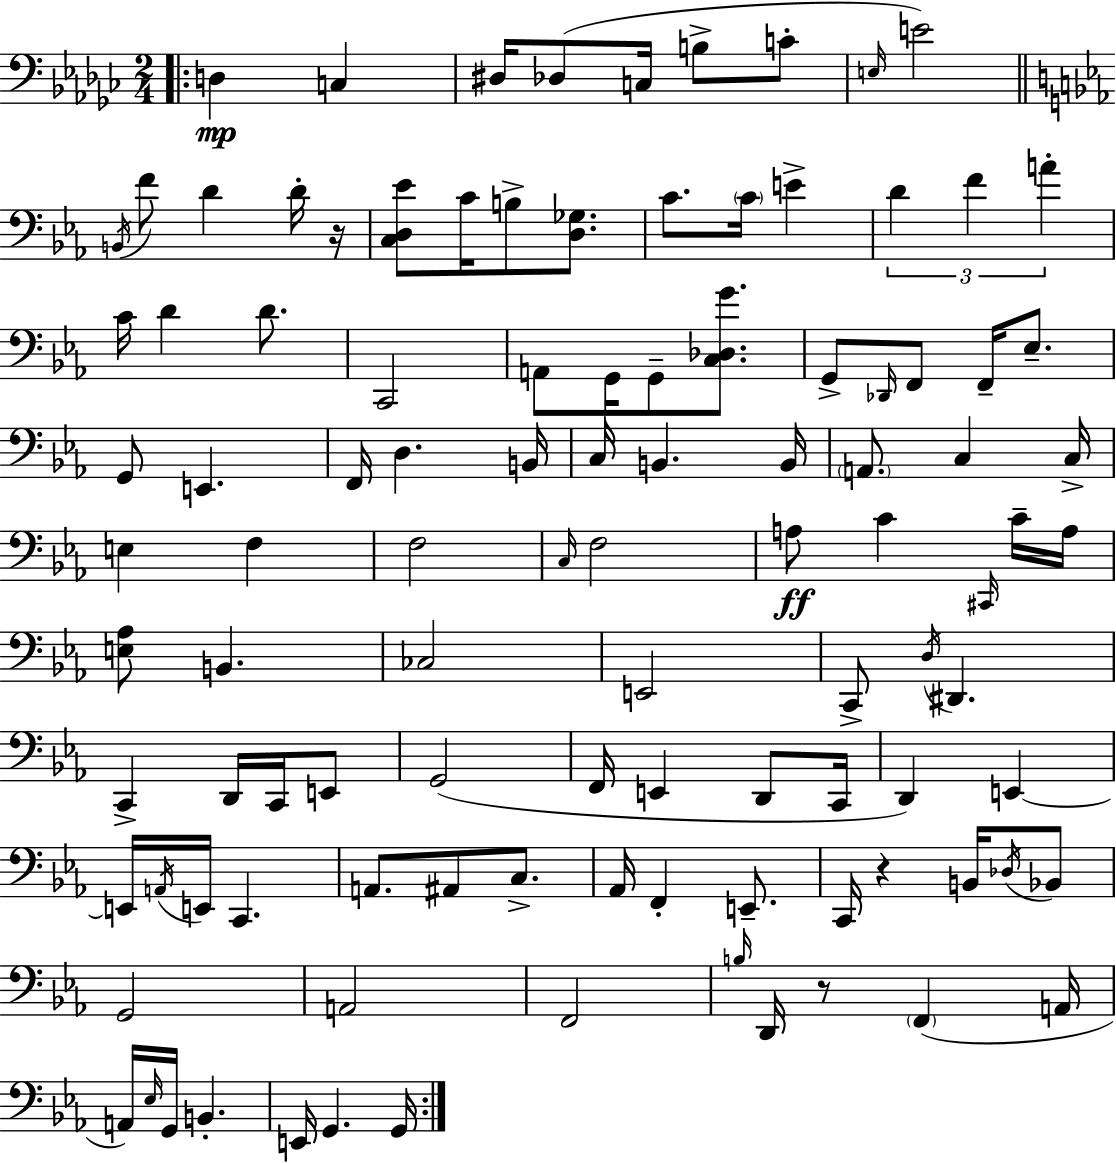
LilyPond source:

{
  \clef bass
  \numericTimeSignature
  \time 2/4
  \key ees \minor
  \repeat volta 2 { \bar ".|:" d4\mp c4 | dis16 des8( c16 b8-> c'8-. | \grace { e16 } e'2) | \bar "||" \break \key c \minor \acciaccatura { b,16 } f'8 d'4 d'16-. r16 | <c d ees'>8 c'16 b8-> <d ges>8. | c'8. \parenthesize c'16 e'4-> | \tuplet 3/2 { d'4 f'4 a'4-. } | \break c'16 d'4 d'8. | c,2 | a,8 g,16 g,8-- <c des g'>8. | g,8-> \grace { des,16 } f,8 f,16-- ees8.-- | \break g,8 e,4. | f,16 d4. b,16 | c16 b,4. b,16 | \parenthesize a,8. c4 c16-> | \break e4 f4 | f2 | \grace { c16 } f2 | a8\ff c'4 \grace { cis,16 } c'16-- a16 | \break <e aes>8 b,4. | ces2 | e,2 | c,8-> \acciaccatura { d16 } dis,4. | \break c,4-> d,16 c,16 e,8 | g,2( | f,16 e,4 d,8 c,16 | d,4) e,4~ | \break e,16 \acciaccatura { a,16 } e,16 c,4. | a,8. ais,8 c8.-> | aes,16 f,4-. e,8.-- | c,16 r4 b,16 \acciaccatura { des16 } bes,8 | \break g,2 | a,2 | f,2 | \grace { b16 } d,16 r8 \parenthesize f,4( a,16 | \break a,16) \grace { ees16 } g,16 b,4.-. | e,16 g,4. g,16 | }
}